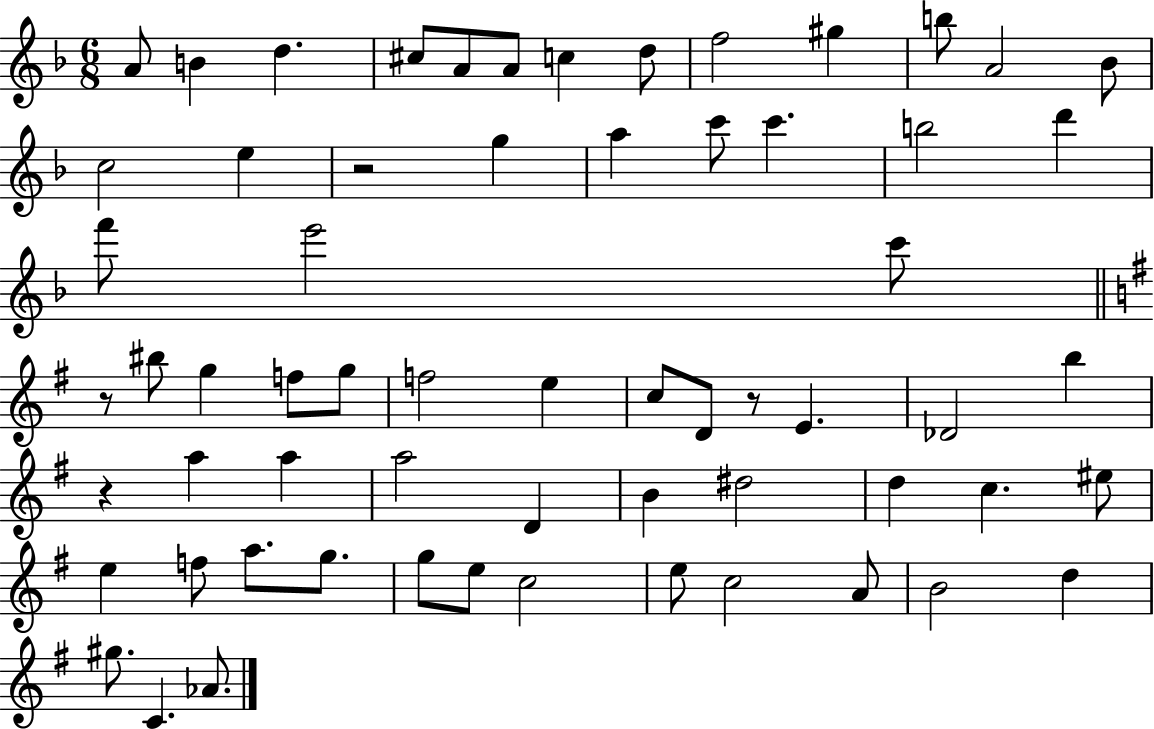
A4/e B4/q D5/q. C#5/e A4/e A4/e C5/q D5/e F5/h G#5/q B5/e A4/h Bb4/e C5/h E5/q R/h G5/q A5/q C6/e C6/q. B5/h D6/q F6/e E6/h C6/e R/e B#5/e G5/q F5/e G5/e F5/h E5/q C5/e D4/e R/e E4/q. Db4/h B5/q R/q A5/q A5/q A5/h D4/q B4/q D#5/h D5/q C5/q. E#5/e E5/q F5/e A5/e. G5/e. G5/e E5/e C5/h E5/e C5/h A4/e B4/h D5/q G#5/e. C4/q. Ab4/e.